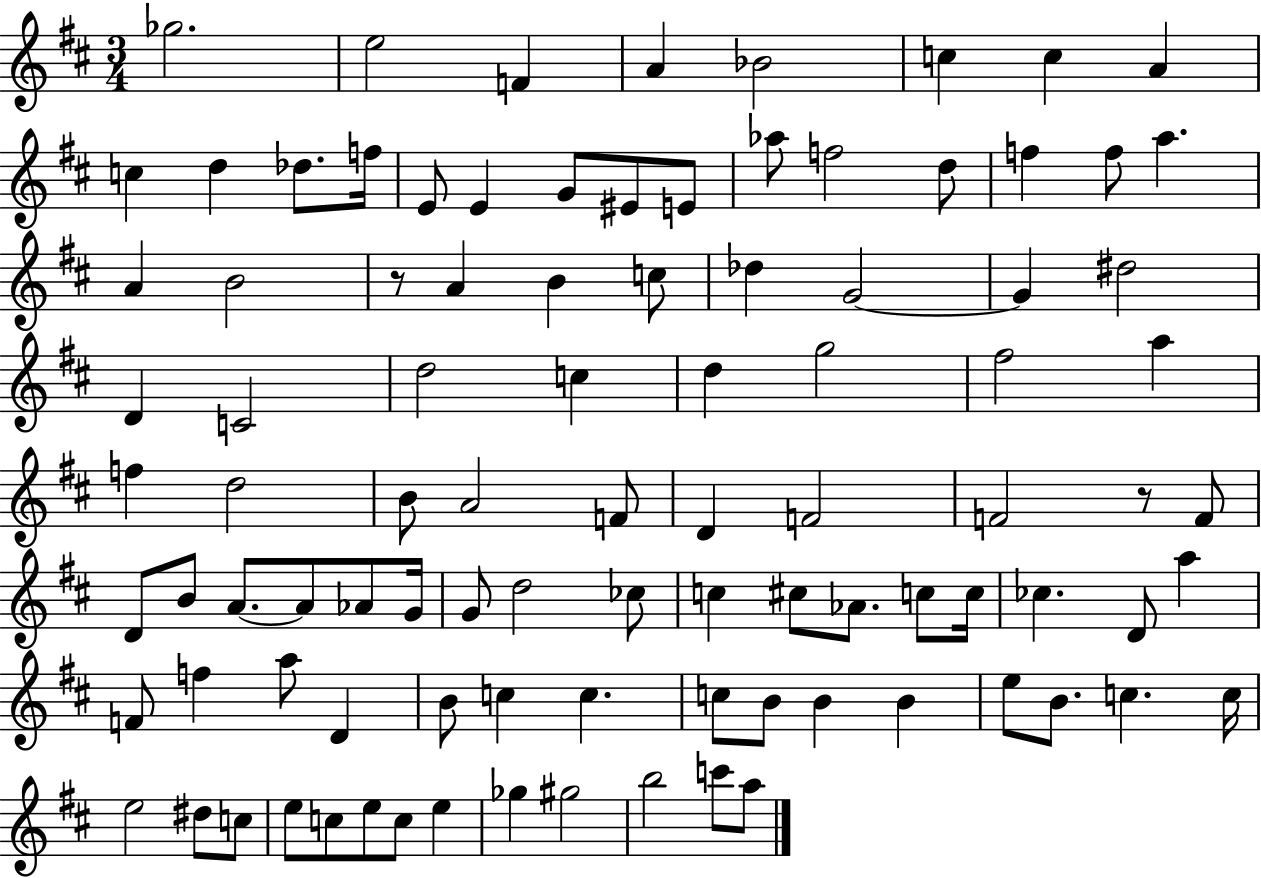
Gb5/h. E5/h F4/q A4/q Bb4/h C5/q C5/q A4/q C5/q D5/q Db5/e. F5/s E4/e E4/q G4/e E#4/e E4/e Ab5/e F5/h D5/e F5/q F5/e A5/q. A4/q B4/h R/e A4/q B4/q C5/e Db5/q G4/h G4/q D#5/h D4/q C4/h D5/h C5/q D5/q G5/h F#5/h A5/q F5/q D5/h B4/e A4/h F4/e D4/q F4/h F4/h R/e F4/e D4/e B4/e A4/e. A4/e Ab4/e G4/s G4/e D5/h Cb5/e C5/q C#5/e Ab4/e. C5/e C5/s Cb5/q. D4/e A5/q F4/e F5/q A5/e D4/q B4/e C5/q C5/q. C5/e B4/e B4/q B4/q E5/e B4/e. C5/q. C5/s E5/h D#5/e C5/e E5/e C5/e E5/e C5/e E5/q Gb5/q G#5/h B5/h C6/e A5/e